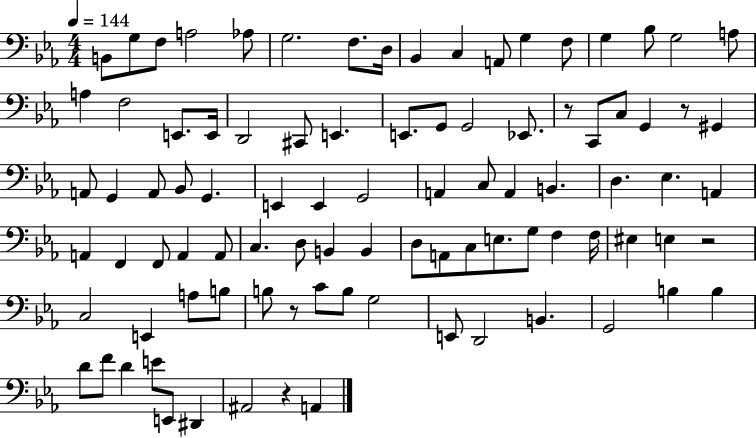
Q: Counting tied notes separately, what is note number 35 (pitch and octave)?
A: A2